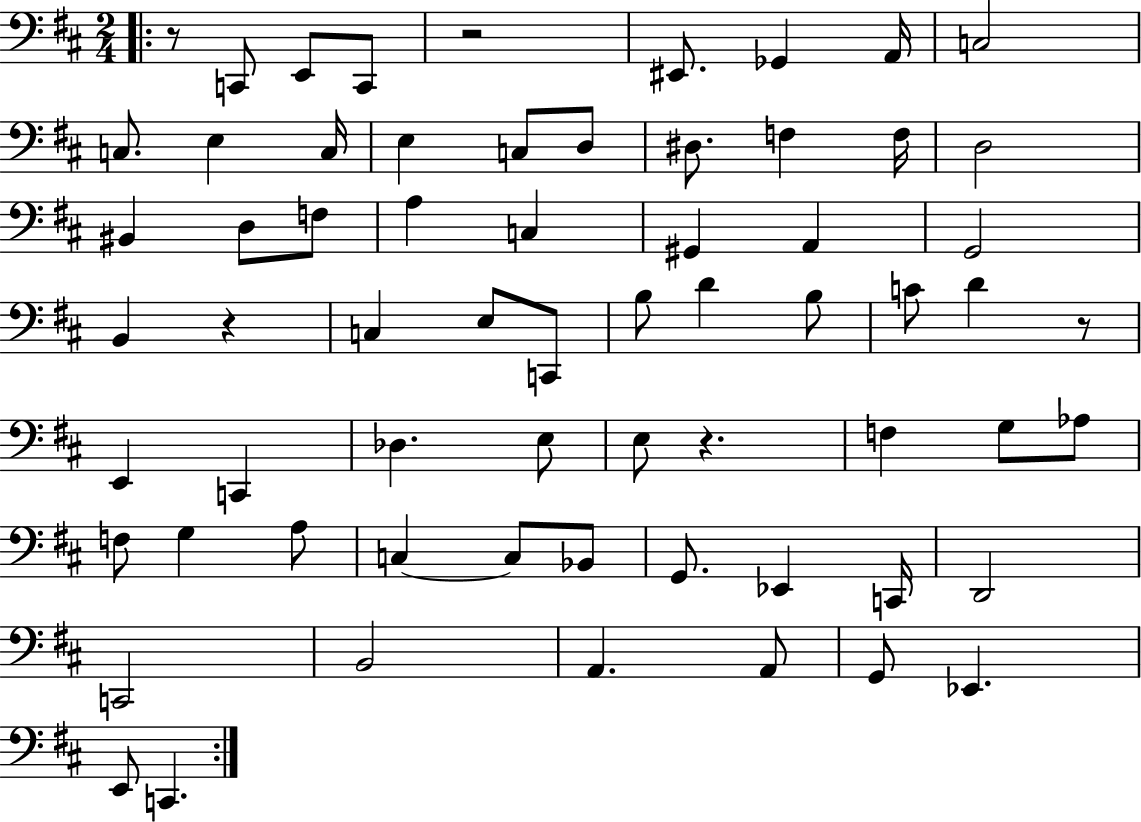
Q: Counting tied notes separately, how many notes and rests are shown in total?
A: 65